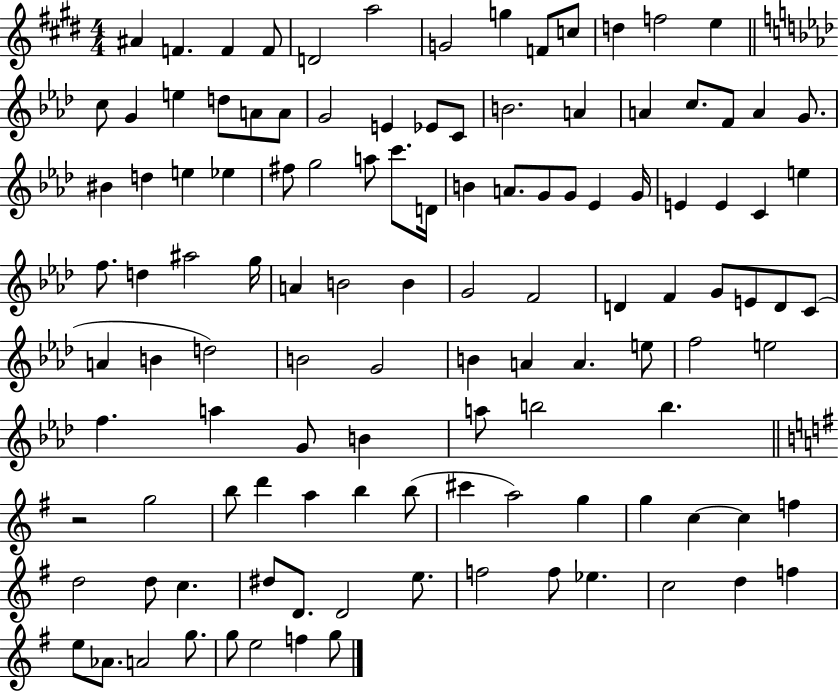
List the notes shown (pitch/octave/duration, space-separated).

A#4/q F4/q. F4/q F4/e D4/h A5/h G4/h G5/q F4/e C5/e D5/q F5/h E5/q C5/e G4/q E5/q D5/e A4/e A4/e G4/h E4/q Eb4/e C4/e B4/h. A4/q A4/q C5/e. F4/e A4/q G4/e. B#4/q D5/q E5/q Eb5/q F#5/e G5/h A5/e C6/e. D4/s B4/q A4/e. G4/e G4/e Eb4/q G4/s E4/q E4/q C4/q E5/q F5/e. D5/q A#5/h G5/s A4/q B4/h B4/q G4/h F4/h D4/q F4/q G4/e E4/e D4/e C4/e A4/q B4/q D5/h B4/h G4/h B4/q A4/q A4/q. E5/e F5/h E5/h F5/q. A5/q G4/e B4/q A5/e B5/h B5/q. R/h G5/h B5/e D6/q A5/q B5/q B5/e C#6/q A5/h G5/q G5/q C5/q C5/q F5/q D5/h D5/e C5/q. D#5/e D4/e. D4/h E5/e. F5/h F5/e Eb5/q. C5/h D5/q F5/q E5/e Ab4/e. A4/h G5/e. G5/e E5/h F5/q G5/e